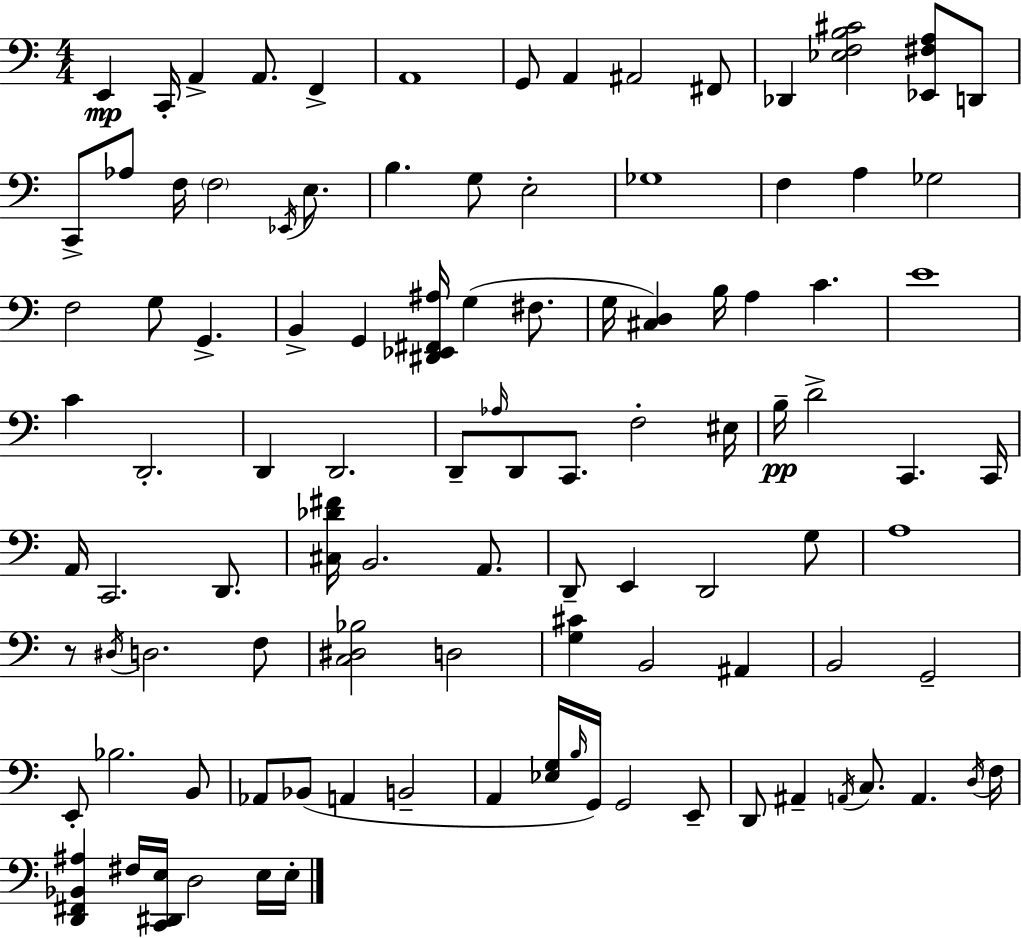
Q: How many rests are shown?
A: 1